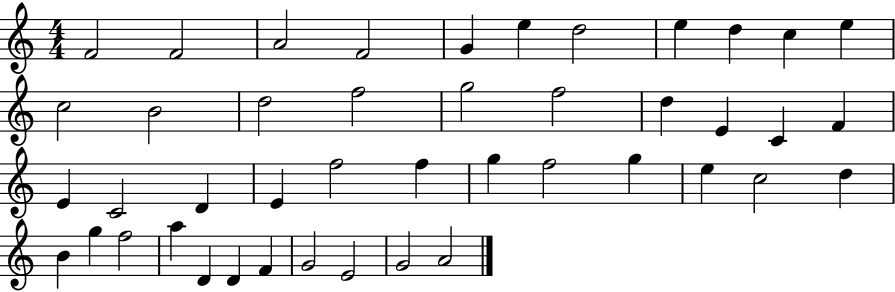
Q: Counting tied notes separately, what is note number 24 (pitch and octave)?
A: D4